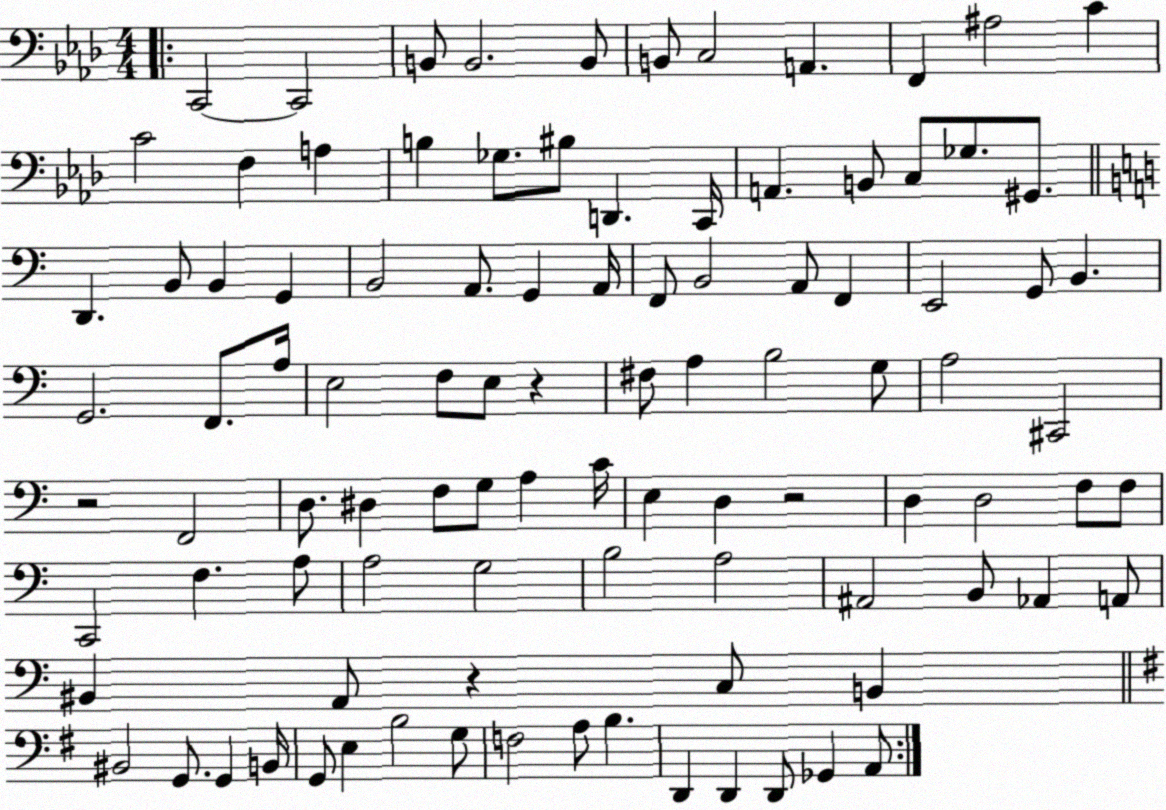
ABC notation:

X:1
T:
M:4/4
L:1/8
K:Ab clef=bass
|: C,,4- C,,4 | =B,, =B,,6 =B,, | =B,, C,4 =A,,3 | F,,2 ^A,4 C2 |
C4 F,2 =A,2 | =B,2 _G,3/2 ^B, =D,,3 C,,/2 | =A,,3 =B,, C, _G,3/2 ^G,,3/2 ||
K:Am clef=bass
D,,3 B,, B,,2 G,,2 | B,,4 A,,3/2 G,,2 A,,/2 | F,, B,,4 A,, F,,2 | E,,4 G,, B,,3 |
G,,6 F,,3/2 A,/2 | E,4 F, E, z2 | ^F, A,2 B,4 G, | A,4 ^C,,4 |
z4 F,,4 | D,3/2 ^D,2 F, G, A,2 C/2 | E,2 D,2 z4 | D,2 D,4 F, F, |
C,,4 F,3 A, | A,4 G,4 | B,4 A,4 | ^A,,4 B,, _A,,2 =A,, |
^B,,2 A,, z2 C, =B,,2 ||
K:G clef=bass
^B,,4 G,,3/2 G,,2 =B,,/2 | G,, E,2 B,4 G, | =F,4 A, B,3 | D,,2 D,,2 D,, _G,,2 A,, :|